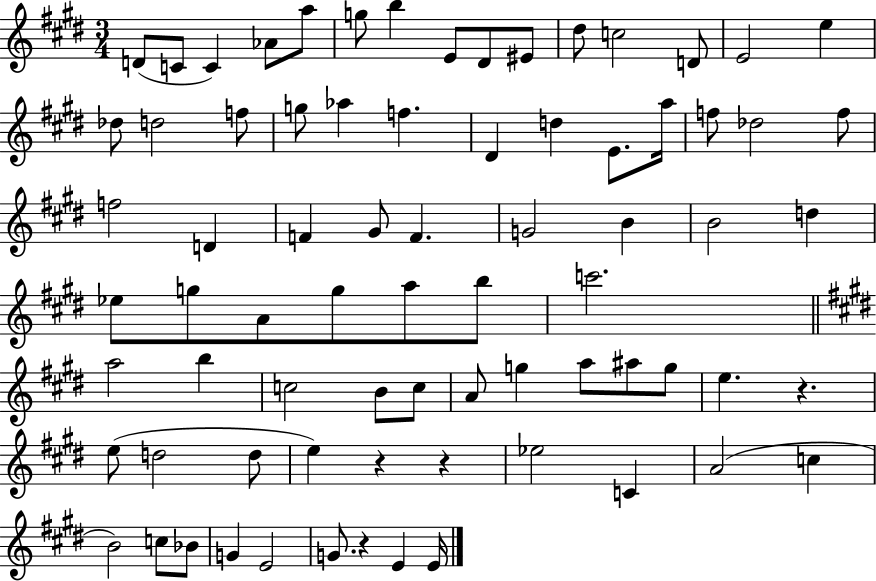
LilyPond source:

{
  \clef treble
  \numericTimeSignature
  \time 3/4
  \key e \major
  d'8( c'8 c'4) aes'8 a''8 | g''8 b''4 e'8 dis'8 eis'8 | dis''8 c''2 d'8 | e'2 e''4 | \break des''8 d''2 f''8 | g''8 aes''4 f''4. | dis'4 d''4 e'8. a''16 | f''8 des''2 f''8 | \break f''2 d'4 | f'4 gis'8 f'4. | g'2 b'4 | b'2 d''4 | \break ees''8 g''8 a'8 g''8 a''8 b''8 | c'''2. | \bar "||" \break \key e \major a''2 b''4 | c''2 b'8 c''8 | a'8 g''4 a''8 ais''8 g''8 | e''4. r4. | \break e''8( d''2 d''8 | e''4) r4 r4 | ees''2 c'4 | a'2( c''4 | \break b'2) c''8 bes'8 | g'4 e'2 | g'8. r4 e'4 e'16 | \bar "|."
}